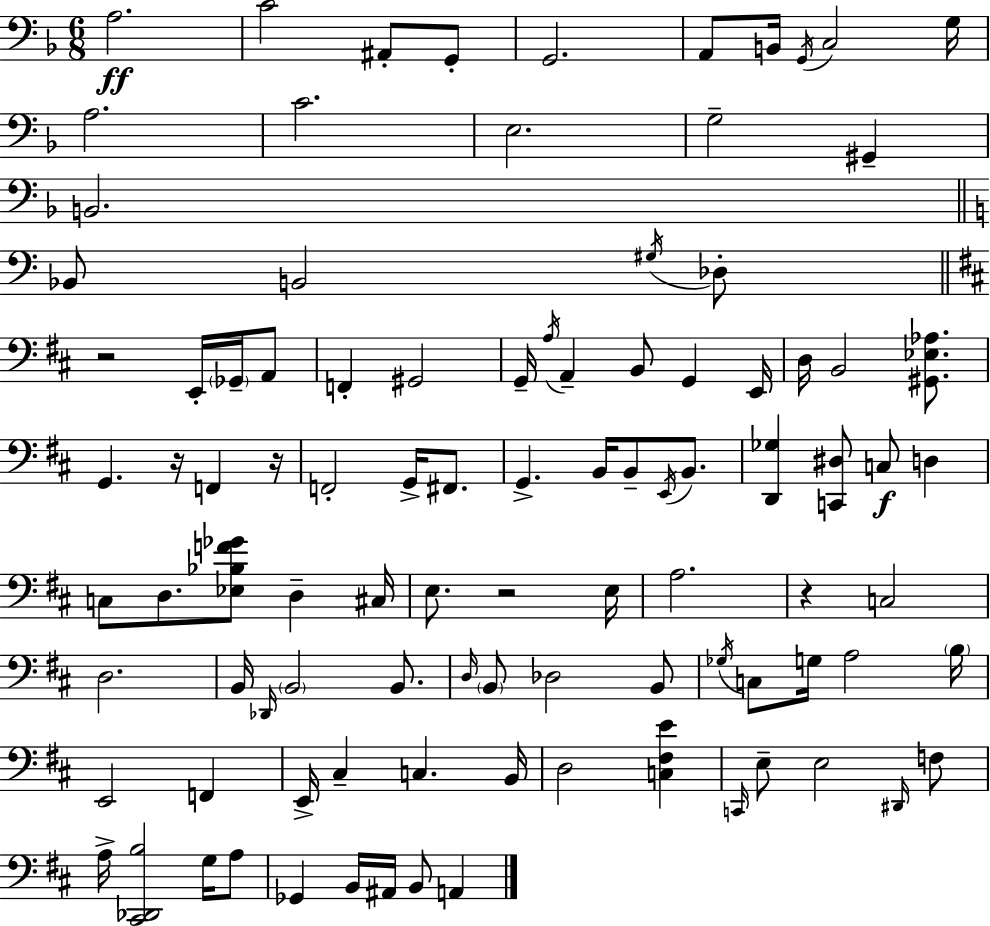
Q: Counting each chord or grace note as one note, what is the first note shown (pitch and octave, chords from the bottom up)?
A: A3